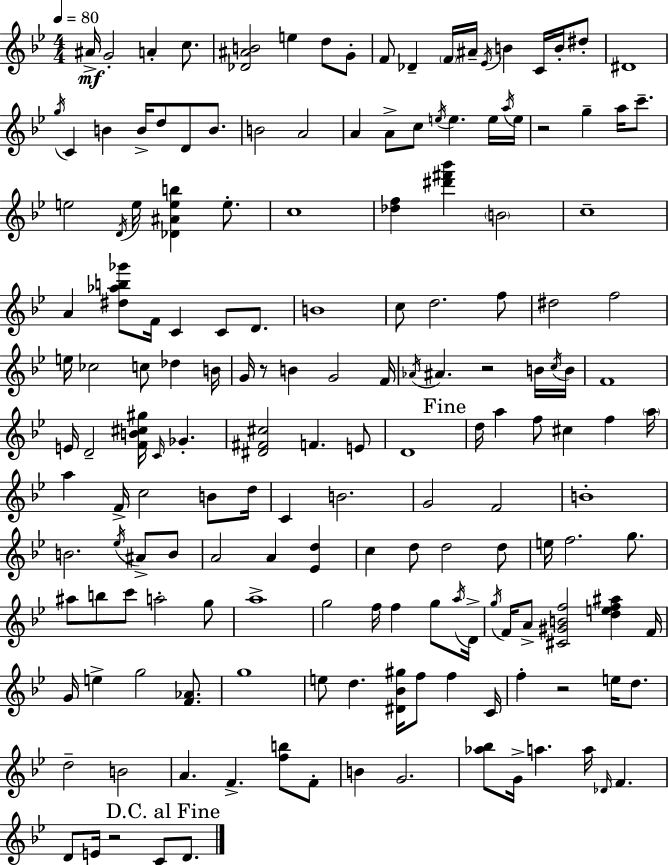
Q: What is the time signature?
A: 4/4